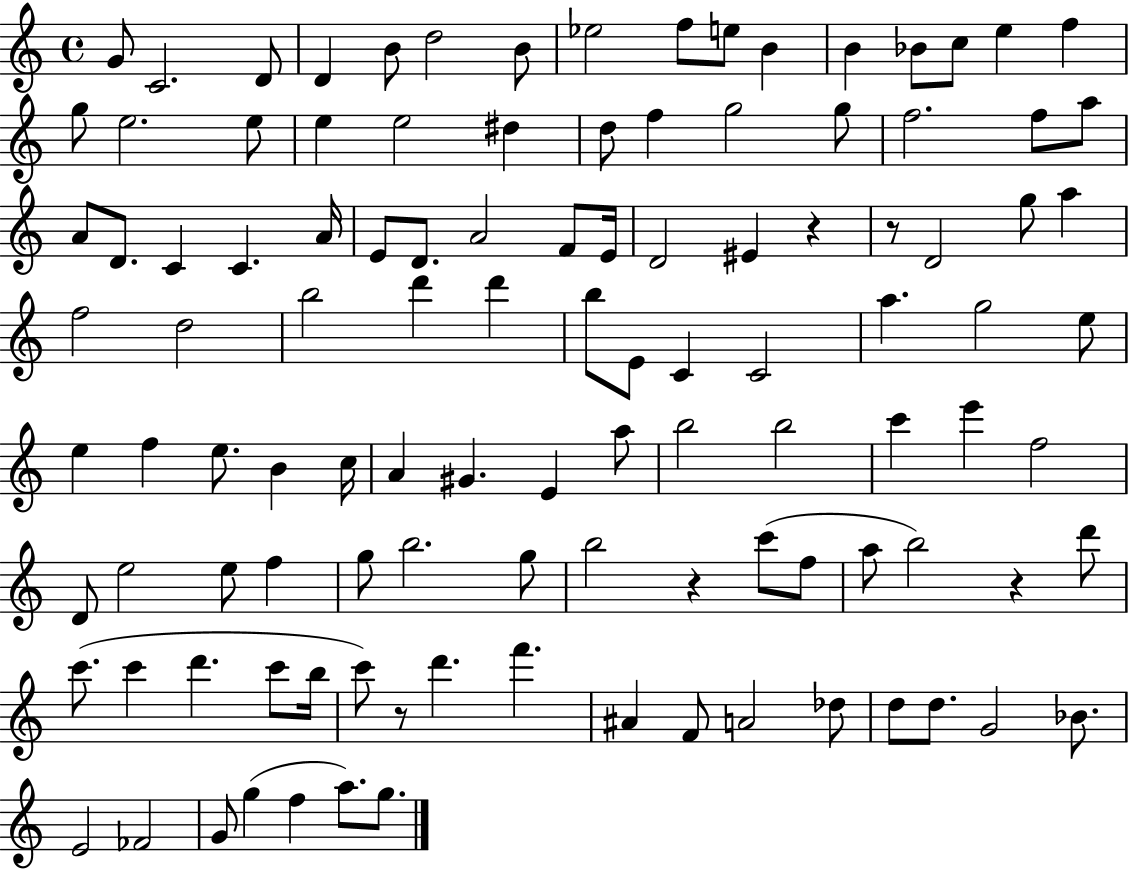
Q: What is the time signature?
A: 4/4